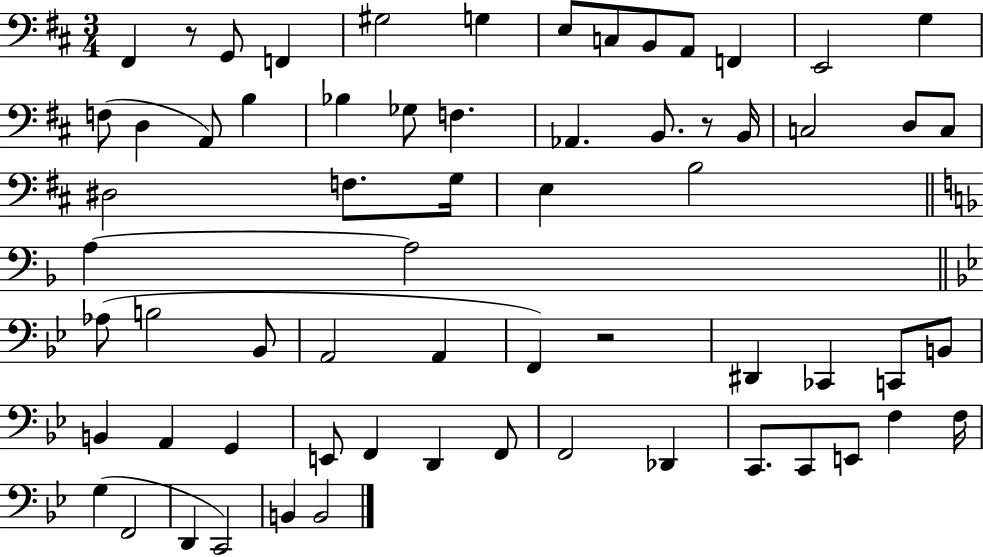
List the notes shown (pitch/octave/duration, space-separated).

F#2/q R/e G2/e F2/q G#3/h G3/q E3/e C3/e B2/e A2/e F2/q E2/h G3/q F3/e D3/q A2/e B3/q Bb3/q Gb3/e F3/q. Ab2/q. B2/e. R/e B2/s C3/h D3/e C3/e D#3/h F3/e. G3/s E3/q B3/h A3/q A3/h Ab3/e B3/h Bb2/e A2/h A2/q F2/q R/h D#2/q Cb2/q C2/e B2/e B2/q A2/q G2/q E2/e F2/q D2/q F2/e F2/h Db2/q C2/e. C2/e E2/e F3/q F3/s G3/q F2/h D2/q C2/h B2/q B2/h